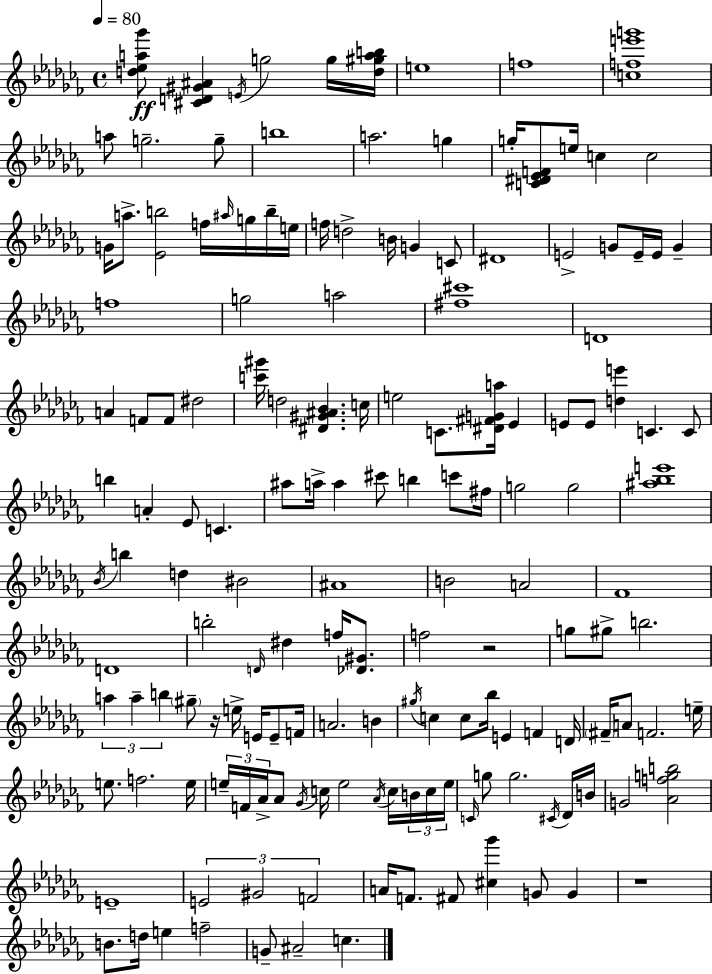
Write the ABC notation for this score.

X:1
T:
M:C
L:1/8
Q:1/4=80
K:Abm
!ff![=de=ag'] [^C=D^G^A]2 {/=E/2} =g4 =g/2 [=d^g=a=b]/2 | =e8 | =f8 | [=c=f=e'=g']8 |
=a !tenuto!=g6 !tenuto!=g | =b8 | =a6 =g2 | .=g/2 [=C^DE=F] =e/2 =c2 =c4 |
=G/2 !accent!=a3/2 [E=b]4 =f/2 {^a/2} =g/2 !tenuto!=b/2 =e/2 | =f/2 !accent!=d4 =B/2 =G2 =C | ^D8 | !accent!=E4 =G !tenuto!=E/2 =E/2 !tenuto!=G2 |
=f8 | =g4 =a4 | [^f^c']8 | =D8 |
=A2 =F =F ^d4 | [=c'^g']/2 =d4 [^D^G^AB]3 =c/2 | =e4 =C3/2 [^D^F=G=a]/2 _E2 | =E =E [=d=e']2 =C3 =C |
=b2 .=A2 E =C3 | ^a !accent!=a/2 =a2 ^c' =b2 =c' ^f/2 | =g4 =g4 | [^ab=e']8 |
{/B/2} =b2 =d2 ^B4 | ^A8 | =B4 =A4 | F8 |
=D8 | .=b4 {=D/2} ^d2 =f/2 [_D^G]3/2 | =f4 z4 | =g !accent!^g =b6 |
(3=a2 !tenuto!=a2 =b2 !tenuto!^g z/2 !accent!=e/2 =E/2 !tenuto!=E =F/2 | =A6 =B2 | {/^g/2} =c2 =c b/2 =E2 =F2 =D/2 | !tenuto!^F/2 =A =F6 !tenuto!=e/2 |
=e3/2 =f6 =e/2 | (3!tenuto!=e/2 =F/2 !accent!A/2 A {/G/2} =c/2 =e4 {/A/2} =c/2 (3=B/2 =c/2 =e/2 | {=C/2} =g =g6 {/^C/2} D/2 =B/2 | =G4 [A=f=g=b]4 |
!tenuto!=E8 | (3=E4 ^G4 =F4 | =A/2 =F3/2 ^F [^cg']2 =G =G2 | z8 |
=B3/2 =d/2 =e2 !tenuto!=f4 | !tenuto!=G !tenuto!^A4 =c3 |]